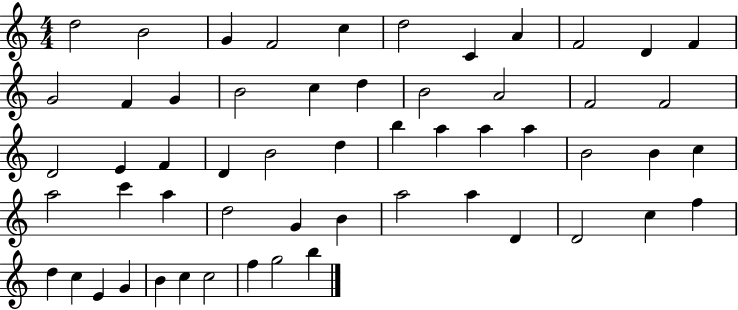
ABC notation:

X:1
T:
M:4/4
L:1/8
K:C
d4 B4 | G2 F4 c2 | d4 C2 A2 | F4 D2 F2 |
G4 F2 G2 | B4 c2 d2 | B4 A4 | F4 F4 |
D4 E2 F2 | D2 B4 d2 | b2 a2 a2 a2 | B4 B2 c2 |
a4 c'2 a2 | d4 G2 B2 | a4 a2 D2 | D4 c2 f2 |
d2 c2 E2 G2 | B2 c2 c4 | f2 g4 b2 |]